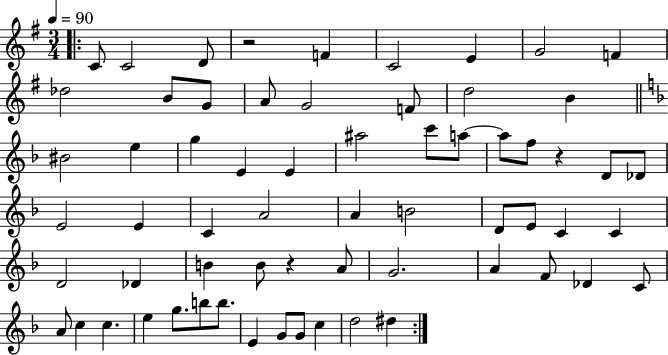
{
  \clef treble
  \numericTimeSignature
  \time 3/4
  \key g \major
  \tempo 4 = 90
  \repeat volta 2 { \bar ".|:" c'8 c'2 d'8 | r2 f'4 | c'2 e'4 | g'2 f'4 | \break des''2 b'8 g'8 | a'8 g'2 f'8 | d''2 b'4 | \bar "||" \break \key d \minor bis'2 e''4 | g''4 e'4 e'4 | ais''2 c'''8 a''8~ | a''8 f''8 r4 d'8 des'8 | \break e'2 e'4 | c'4 a'2 | a'4 b'2 | d'8 e'8 c'4 c'4 | \break d'2 des'4 | b'4 b'8 r4 a'8 | g'2. | a'4 f'8 des'4 c'8 | \break a'8 c''4 c''4. | e''4 g''8. b''8 b''8. | e'4 g'8 g'8 c''4 | d''2 dis''4 | \break }
}